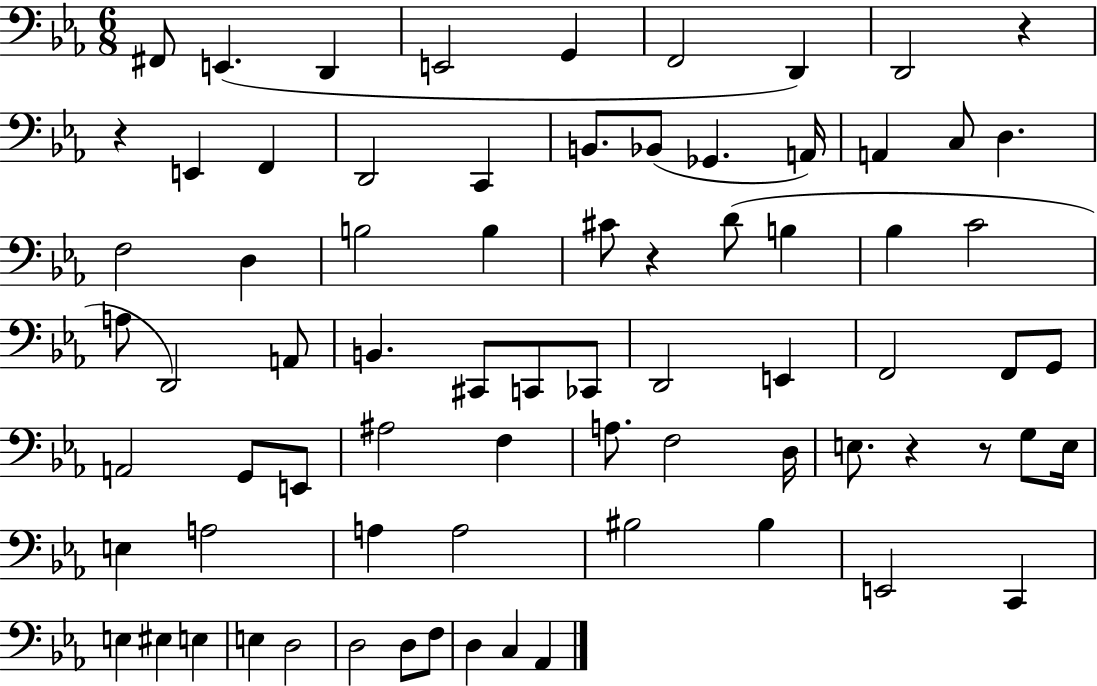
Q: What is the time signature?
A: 6/8